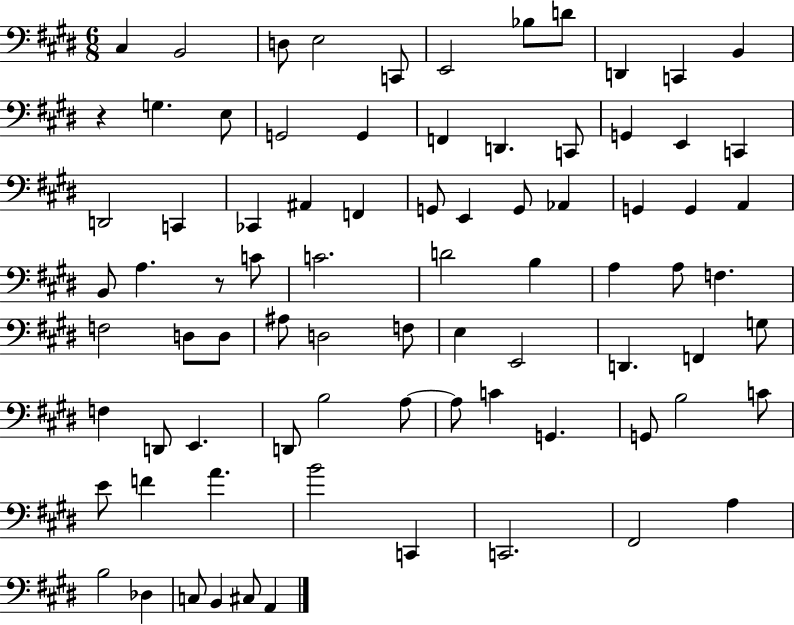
C#3/q B2/h D3/e E3/h C2/e E2/h Bb3/e D4/e D2/q C2/q B2/q R/q G3/q. E3/e G2/h G2/q F2/q D2/q. C2/e G2/q E2/q C2/q D2/h C2/q Cb2/q A#2/q F2/q G2/e E2/q G2/e Ab2/q G2/q G2/q A2/q B2/e A3/q. R/e C4/e C4/h. D4/h B3/q A3/q A3/e F3/q. F3/h D3/e D3/e A#3/e D3/h F3/e E3/q E2/h D2/q. F2/q G3/e F3/q D2/e E2/q. D2/e B3/h A3/e A3/e C4/q G2/q. G2/e B3/h C4/e E4/e F4/q A4/q. B4/h C2/q C2/h. F#2/h A3/q B3/h Db3/q C3/e B2/q C#3/e A2/q